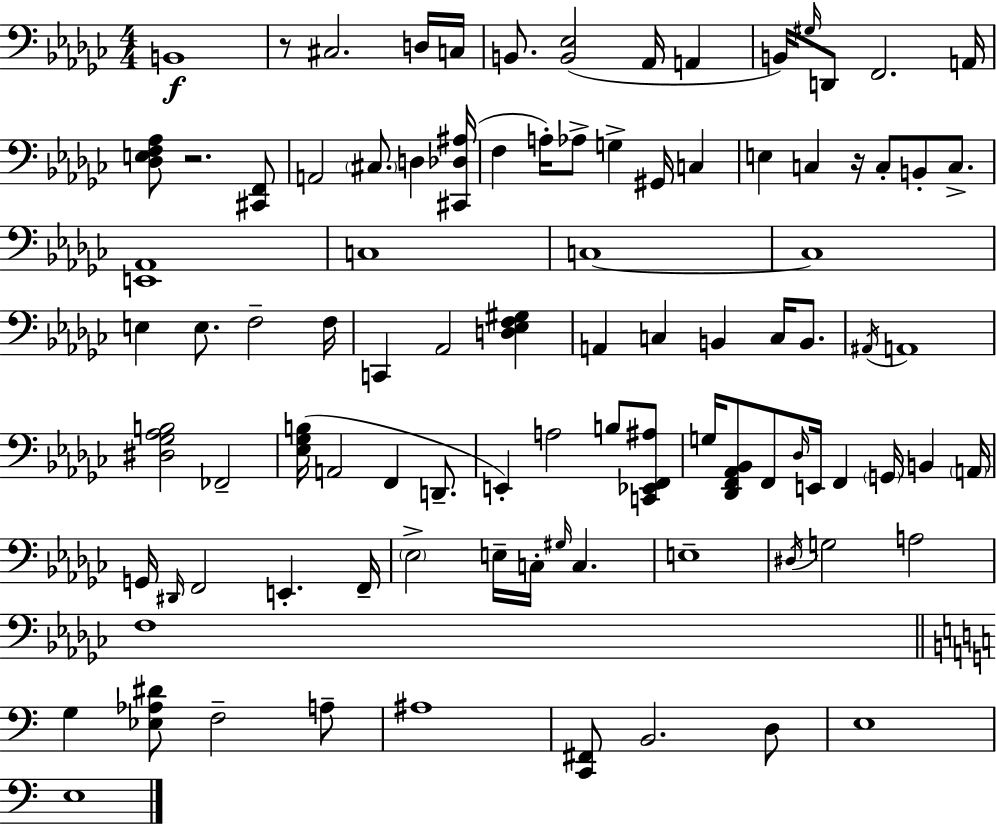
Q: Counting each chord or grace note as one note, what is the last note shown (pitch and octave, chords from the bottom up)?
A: E3